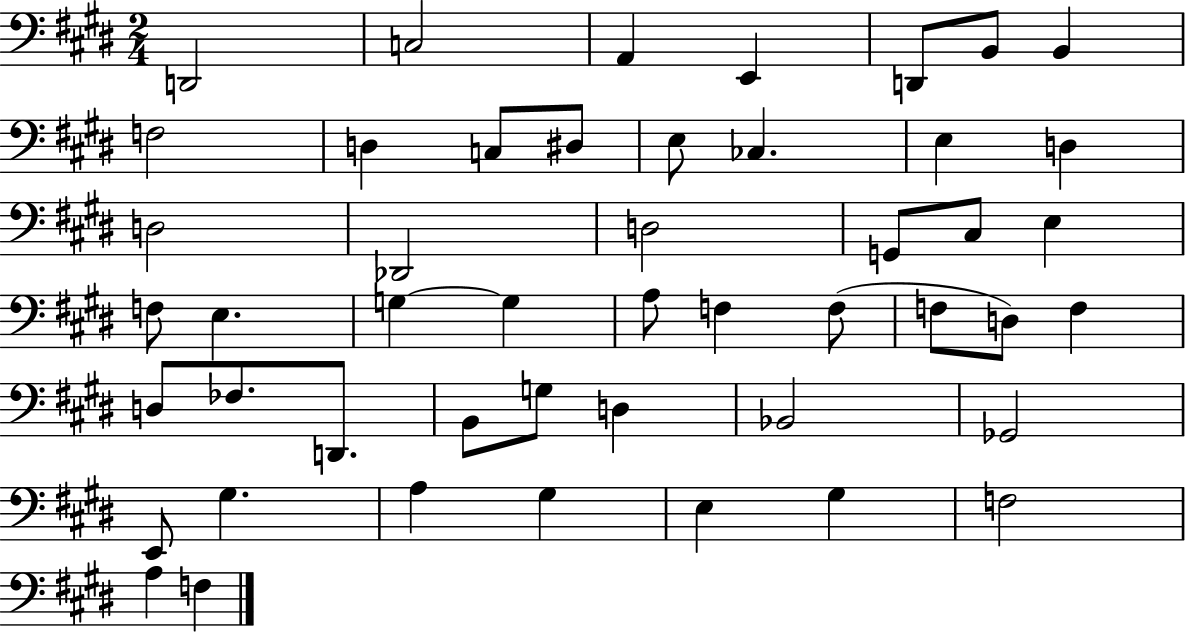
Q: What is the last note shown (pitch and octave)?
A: F3